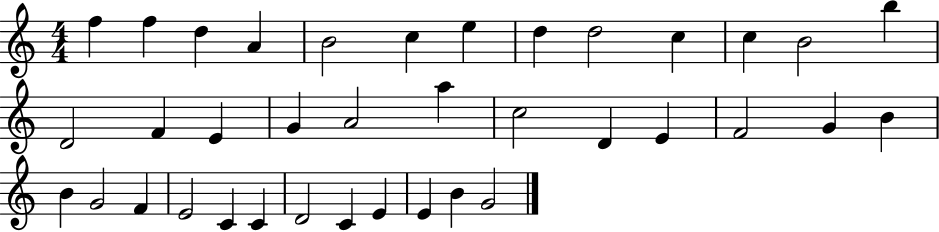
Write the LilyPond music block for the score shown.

{
  \clef treble
  \numericTimeSignature
  \time 4/4
  \key c \major
  f''4 f''4 d''4 a'4 | b'2 c''4 e''4 | d''4 d''2 c''4 | c''4 b'2 b''4 | \break d'2 f'4 e'4 | g'4 a'2 a''4 | c''2 d'4 e'4 | f'2 g'4 b'4 | \break b'4 g'2 f'4 | e'2 c'4 c'4 | d'2 c'4 e'4 | e'4 b'4 g'2 | \break \bar "|."
}